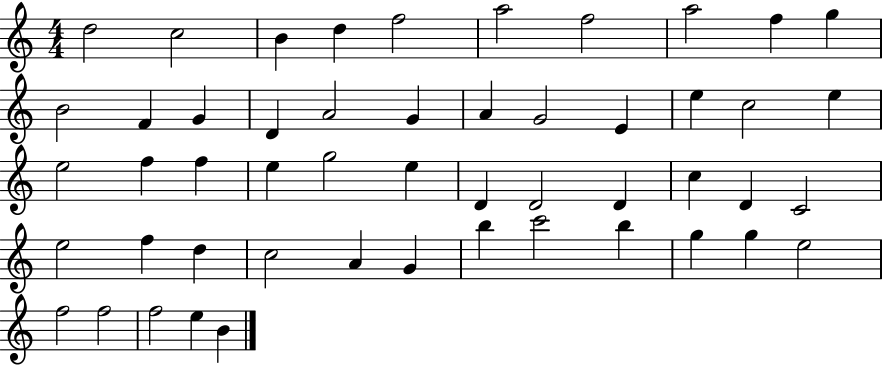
{
  \clef treble
  \numericTimeSignature
  \time 4/4
  \key c \major
  d''2 c''2 | b'4 d''4 f''2 | a''2 f''2 | a''2 f''4 g''4 | \break b'2 f'4 g'4 | d'4 a'2 g'4 | a'4 g'2 e'4 | e''4 c''2 e''4 | \break e''2 f''4 f''4 | e''4 g''2 e''4 | d'4 d'2 d'4 | c''4 d'4 c'2 | \break e''2 f''4 d''4 | c''2 a'4 g'4 | b''4 c'''2 b''4 | g''4 g''4 e''2 | \break f''2 f''2 | f''2 e''4 b'4 | \bar "|."
}